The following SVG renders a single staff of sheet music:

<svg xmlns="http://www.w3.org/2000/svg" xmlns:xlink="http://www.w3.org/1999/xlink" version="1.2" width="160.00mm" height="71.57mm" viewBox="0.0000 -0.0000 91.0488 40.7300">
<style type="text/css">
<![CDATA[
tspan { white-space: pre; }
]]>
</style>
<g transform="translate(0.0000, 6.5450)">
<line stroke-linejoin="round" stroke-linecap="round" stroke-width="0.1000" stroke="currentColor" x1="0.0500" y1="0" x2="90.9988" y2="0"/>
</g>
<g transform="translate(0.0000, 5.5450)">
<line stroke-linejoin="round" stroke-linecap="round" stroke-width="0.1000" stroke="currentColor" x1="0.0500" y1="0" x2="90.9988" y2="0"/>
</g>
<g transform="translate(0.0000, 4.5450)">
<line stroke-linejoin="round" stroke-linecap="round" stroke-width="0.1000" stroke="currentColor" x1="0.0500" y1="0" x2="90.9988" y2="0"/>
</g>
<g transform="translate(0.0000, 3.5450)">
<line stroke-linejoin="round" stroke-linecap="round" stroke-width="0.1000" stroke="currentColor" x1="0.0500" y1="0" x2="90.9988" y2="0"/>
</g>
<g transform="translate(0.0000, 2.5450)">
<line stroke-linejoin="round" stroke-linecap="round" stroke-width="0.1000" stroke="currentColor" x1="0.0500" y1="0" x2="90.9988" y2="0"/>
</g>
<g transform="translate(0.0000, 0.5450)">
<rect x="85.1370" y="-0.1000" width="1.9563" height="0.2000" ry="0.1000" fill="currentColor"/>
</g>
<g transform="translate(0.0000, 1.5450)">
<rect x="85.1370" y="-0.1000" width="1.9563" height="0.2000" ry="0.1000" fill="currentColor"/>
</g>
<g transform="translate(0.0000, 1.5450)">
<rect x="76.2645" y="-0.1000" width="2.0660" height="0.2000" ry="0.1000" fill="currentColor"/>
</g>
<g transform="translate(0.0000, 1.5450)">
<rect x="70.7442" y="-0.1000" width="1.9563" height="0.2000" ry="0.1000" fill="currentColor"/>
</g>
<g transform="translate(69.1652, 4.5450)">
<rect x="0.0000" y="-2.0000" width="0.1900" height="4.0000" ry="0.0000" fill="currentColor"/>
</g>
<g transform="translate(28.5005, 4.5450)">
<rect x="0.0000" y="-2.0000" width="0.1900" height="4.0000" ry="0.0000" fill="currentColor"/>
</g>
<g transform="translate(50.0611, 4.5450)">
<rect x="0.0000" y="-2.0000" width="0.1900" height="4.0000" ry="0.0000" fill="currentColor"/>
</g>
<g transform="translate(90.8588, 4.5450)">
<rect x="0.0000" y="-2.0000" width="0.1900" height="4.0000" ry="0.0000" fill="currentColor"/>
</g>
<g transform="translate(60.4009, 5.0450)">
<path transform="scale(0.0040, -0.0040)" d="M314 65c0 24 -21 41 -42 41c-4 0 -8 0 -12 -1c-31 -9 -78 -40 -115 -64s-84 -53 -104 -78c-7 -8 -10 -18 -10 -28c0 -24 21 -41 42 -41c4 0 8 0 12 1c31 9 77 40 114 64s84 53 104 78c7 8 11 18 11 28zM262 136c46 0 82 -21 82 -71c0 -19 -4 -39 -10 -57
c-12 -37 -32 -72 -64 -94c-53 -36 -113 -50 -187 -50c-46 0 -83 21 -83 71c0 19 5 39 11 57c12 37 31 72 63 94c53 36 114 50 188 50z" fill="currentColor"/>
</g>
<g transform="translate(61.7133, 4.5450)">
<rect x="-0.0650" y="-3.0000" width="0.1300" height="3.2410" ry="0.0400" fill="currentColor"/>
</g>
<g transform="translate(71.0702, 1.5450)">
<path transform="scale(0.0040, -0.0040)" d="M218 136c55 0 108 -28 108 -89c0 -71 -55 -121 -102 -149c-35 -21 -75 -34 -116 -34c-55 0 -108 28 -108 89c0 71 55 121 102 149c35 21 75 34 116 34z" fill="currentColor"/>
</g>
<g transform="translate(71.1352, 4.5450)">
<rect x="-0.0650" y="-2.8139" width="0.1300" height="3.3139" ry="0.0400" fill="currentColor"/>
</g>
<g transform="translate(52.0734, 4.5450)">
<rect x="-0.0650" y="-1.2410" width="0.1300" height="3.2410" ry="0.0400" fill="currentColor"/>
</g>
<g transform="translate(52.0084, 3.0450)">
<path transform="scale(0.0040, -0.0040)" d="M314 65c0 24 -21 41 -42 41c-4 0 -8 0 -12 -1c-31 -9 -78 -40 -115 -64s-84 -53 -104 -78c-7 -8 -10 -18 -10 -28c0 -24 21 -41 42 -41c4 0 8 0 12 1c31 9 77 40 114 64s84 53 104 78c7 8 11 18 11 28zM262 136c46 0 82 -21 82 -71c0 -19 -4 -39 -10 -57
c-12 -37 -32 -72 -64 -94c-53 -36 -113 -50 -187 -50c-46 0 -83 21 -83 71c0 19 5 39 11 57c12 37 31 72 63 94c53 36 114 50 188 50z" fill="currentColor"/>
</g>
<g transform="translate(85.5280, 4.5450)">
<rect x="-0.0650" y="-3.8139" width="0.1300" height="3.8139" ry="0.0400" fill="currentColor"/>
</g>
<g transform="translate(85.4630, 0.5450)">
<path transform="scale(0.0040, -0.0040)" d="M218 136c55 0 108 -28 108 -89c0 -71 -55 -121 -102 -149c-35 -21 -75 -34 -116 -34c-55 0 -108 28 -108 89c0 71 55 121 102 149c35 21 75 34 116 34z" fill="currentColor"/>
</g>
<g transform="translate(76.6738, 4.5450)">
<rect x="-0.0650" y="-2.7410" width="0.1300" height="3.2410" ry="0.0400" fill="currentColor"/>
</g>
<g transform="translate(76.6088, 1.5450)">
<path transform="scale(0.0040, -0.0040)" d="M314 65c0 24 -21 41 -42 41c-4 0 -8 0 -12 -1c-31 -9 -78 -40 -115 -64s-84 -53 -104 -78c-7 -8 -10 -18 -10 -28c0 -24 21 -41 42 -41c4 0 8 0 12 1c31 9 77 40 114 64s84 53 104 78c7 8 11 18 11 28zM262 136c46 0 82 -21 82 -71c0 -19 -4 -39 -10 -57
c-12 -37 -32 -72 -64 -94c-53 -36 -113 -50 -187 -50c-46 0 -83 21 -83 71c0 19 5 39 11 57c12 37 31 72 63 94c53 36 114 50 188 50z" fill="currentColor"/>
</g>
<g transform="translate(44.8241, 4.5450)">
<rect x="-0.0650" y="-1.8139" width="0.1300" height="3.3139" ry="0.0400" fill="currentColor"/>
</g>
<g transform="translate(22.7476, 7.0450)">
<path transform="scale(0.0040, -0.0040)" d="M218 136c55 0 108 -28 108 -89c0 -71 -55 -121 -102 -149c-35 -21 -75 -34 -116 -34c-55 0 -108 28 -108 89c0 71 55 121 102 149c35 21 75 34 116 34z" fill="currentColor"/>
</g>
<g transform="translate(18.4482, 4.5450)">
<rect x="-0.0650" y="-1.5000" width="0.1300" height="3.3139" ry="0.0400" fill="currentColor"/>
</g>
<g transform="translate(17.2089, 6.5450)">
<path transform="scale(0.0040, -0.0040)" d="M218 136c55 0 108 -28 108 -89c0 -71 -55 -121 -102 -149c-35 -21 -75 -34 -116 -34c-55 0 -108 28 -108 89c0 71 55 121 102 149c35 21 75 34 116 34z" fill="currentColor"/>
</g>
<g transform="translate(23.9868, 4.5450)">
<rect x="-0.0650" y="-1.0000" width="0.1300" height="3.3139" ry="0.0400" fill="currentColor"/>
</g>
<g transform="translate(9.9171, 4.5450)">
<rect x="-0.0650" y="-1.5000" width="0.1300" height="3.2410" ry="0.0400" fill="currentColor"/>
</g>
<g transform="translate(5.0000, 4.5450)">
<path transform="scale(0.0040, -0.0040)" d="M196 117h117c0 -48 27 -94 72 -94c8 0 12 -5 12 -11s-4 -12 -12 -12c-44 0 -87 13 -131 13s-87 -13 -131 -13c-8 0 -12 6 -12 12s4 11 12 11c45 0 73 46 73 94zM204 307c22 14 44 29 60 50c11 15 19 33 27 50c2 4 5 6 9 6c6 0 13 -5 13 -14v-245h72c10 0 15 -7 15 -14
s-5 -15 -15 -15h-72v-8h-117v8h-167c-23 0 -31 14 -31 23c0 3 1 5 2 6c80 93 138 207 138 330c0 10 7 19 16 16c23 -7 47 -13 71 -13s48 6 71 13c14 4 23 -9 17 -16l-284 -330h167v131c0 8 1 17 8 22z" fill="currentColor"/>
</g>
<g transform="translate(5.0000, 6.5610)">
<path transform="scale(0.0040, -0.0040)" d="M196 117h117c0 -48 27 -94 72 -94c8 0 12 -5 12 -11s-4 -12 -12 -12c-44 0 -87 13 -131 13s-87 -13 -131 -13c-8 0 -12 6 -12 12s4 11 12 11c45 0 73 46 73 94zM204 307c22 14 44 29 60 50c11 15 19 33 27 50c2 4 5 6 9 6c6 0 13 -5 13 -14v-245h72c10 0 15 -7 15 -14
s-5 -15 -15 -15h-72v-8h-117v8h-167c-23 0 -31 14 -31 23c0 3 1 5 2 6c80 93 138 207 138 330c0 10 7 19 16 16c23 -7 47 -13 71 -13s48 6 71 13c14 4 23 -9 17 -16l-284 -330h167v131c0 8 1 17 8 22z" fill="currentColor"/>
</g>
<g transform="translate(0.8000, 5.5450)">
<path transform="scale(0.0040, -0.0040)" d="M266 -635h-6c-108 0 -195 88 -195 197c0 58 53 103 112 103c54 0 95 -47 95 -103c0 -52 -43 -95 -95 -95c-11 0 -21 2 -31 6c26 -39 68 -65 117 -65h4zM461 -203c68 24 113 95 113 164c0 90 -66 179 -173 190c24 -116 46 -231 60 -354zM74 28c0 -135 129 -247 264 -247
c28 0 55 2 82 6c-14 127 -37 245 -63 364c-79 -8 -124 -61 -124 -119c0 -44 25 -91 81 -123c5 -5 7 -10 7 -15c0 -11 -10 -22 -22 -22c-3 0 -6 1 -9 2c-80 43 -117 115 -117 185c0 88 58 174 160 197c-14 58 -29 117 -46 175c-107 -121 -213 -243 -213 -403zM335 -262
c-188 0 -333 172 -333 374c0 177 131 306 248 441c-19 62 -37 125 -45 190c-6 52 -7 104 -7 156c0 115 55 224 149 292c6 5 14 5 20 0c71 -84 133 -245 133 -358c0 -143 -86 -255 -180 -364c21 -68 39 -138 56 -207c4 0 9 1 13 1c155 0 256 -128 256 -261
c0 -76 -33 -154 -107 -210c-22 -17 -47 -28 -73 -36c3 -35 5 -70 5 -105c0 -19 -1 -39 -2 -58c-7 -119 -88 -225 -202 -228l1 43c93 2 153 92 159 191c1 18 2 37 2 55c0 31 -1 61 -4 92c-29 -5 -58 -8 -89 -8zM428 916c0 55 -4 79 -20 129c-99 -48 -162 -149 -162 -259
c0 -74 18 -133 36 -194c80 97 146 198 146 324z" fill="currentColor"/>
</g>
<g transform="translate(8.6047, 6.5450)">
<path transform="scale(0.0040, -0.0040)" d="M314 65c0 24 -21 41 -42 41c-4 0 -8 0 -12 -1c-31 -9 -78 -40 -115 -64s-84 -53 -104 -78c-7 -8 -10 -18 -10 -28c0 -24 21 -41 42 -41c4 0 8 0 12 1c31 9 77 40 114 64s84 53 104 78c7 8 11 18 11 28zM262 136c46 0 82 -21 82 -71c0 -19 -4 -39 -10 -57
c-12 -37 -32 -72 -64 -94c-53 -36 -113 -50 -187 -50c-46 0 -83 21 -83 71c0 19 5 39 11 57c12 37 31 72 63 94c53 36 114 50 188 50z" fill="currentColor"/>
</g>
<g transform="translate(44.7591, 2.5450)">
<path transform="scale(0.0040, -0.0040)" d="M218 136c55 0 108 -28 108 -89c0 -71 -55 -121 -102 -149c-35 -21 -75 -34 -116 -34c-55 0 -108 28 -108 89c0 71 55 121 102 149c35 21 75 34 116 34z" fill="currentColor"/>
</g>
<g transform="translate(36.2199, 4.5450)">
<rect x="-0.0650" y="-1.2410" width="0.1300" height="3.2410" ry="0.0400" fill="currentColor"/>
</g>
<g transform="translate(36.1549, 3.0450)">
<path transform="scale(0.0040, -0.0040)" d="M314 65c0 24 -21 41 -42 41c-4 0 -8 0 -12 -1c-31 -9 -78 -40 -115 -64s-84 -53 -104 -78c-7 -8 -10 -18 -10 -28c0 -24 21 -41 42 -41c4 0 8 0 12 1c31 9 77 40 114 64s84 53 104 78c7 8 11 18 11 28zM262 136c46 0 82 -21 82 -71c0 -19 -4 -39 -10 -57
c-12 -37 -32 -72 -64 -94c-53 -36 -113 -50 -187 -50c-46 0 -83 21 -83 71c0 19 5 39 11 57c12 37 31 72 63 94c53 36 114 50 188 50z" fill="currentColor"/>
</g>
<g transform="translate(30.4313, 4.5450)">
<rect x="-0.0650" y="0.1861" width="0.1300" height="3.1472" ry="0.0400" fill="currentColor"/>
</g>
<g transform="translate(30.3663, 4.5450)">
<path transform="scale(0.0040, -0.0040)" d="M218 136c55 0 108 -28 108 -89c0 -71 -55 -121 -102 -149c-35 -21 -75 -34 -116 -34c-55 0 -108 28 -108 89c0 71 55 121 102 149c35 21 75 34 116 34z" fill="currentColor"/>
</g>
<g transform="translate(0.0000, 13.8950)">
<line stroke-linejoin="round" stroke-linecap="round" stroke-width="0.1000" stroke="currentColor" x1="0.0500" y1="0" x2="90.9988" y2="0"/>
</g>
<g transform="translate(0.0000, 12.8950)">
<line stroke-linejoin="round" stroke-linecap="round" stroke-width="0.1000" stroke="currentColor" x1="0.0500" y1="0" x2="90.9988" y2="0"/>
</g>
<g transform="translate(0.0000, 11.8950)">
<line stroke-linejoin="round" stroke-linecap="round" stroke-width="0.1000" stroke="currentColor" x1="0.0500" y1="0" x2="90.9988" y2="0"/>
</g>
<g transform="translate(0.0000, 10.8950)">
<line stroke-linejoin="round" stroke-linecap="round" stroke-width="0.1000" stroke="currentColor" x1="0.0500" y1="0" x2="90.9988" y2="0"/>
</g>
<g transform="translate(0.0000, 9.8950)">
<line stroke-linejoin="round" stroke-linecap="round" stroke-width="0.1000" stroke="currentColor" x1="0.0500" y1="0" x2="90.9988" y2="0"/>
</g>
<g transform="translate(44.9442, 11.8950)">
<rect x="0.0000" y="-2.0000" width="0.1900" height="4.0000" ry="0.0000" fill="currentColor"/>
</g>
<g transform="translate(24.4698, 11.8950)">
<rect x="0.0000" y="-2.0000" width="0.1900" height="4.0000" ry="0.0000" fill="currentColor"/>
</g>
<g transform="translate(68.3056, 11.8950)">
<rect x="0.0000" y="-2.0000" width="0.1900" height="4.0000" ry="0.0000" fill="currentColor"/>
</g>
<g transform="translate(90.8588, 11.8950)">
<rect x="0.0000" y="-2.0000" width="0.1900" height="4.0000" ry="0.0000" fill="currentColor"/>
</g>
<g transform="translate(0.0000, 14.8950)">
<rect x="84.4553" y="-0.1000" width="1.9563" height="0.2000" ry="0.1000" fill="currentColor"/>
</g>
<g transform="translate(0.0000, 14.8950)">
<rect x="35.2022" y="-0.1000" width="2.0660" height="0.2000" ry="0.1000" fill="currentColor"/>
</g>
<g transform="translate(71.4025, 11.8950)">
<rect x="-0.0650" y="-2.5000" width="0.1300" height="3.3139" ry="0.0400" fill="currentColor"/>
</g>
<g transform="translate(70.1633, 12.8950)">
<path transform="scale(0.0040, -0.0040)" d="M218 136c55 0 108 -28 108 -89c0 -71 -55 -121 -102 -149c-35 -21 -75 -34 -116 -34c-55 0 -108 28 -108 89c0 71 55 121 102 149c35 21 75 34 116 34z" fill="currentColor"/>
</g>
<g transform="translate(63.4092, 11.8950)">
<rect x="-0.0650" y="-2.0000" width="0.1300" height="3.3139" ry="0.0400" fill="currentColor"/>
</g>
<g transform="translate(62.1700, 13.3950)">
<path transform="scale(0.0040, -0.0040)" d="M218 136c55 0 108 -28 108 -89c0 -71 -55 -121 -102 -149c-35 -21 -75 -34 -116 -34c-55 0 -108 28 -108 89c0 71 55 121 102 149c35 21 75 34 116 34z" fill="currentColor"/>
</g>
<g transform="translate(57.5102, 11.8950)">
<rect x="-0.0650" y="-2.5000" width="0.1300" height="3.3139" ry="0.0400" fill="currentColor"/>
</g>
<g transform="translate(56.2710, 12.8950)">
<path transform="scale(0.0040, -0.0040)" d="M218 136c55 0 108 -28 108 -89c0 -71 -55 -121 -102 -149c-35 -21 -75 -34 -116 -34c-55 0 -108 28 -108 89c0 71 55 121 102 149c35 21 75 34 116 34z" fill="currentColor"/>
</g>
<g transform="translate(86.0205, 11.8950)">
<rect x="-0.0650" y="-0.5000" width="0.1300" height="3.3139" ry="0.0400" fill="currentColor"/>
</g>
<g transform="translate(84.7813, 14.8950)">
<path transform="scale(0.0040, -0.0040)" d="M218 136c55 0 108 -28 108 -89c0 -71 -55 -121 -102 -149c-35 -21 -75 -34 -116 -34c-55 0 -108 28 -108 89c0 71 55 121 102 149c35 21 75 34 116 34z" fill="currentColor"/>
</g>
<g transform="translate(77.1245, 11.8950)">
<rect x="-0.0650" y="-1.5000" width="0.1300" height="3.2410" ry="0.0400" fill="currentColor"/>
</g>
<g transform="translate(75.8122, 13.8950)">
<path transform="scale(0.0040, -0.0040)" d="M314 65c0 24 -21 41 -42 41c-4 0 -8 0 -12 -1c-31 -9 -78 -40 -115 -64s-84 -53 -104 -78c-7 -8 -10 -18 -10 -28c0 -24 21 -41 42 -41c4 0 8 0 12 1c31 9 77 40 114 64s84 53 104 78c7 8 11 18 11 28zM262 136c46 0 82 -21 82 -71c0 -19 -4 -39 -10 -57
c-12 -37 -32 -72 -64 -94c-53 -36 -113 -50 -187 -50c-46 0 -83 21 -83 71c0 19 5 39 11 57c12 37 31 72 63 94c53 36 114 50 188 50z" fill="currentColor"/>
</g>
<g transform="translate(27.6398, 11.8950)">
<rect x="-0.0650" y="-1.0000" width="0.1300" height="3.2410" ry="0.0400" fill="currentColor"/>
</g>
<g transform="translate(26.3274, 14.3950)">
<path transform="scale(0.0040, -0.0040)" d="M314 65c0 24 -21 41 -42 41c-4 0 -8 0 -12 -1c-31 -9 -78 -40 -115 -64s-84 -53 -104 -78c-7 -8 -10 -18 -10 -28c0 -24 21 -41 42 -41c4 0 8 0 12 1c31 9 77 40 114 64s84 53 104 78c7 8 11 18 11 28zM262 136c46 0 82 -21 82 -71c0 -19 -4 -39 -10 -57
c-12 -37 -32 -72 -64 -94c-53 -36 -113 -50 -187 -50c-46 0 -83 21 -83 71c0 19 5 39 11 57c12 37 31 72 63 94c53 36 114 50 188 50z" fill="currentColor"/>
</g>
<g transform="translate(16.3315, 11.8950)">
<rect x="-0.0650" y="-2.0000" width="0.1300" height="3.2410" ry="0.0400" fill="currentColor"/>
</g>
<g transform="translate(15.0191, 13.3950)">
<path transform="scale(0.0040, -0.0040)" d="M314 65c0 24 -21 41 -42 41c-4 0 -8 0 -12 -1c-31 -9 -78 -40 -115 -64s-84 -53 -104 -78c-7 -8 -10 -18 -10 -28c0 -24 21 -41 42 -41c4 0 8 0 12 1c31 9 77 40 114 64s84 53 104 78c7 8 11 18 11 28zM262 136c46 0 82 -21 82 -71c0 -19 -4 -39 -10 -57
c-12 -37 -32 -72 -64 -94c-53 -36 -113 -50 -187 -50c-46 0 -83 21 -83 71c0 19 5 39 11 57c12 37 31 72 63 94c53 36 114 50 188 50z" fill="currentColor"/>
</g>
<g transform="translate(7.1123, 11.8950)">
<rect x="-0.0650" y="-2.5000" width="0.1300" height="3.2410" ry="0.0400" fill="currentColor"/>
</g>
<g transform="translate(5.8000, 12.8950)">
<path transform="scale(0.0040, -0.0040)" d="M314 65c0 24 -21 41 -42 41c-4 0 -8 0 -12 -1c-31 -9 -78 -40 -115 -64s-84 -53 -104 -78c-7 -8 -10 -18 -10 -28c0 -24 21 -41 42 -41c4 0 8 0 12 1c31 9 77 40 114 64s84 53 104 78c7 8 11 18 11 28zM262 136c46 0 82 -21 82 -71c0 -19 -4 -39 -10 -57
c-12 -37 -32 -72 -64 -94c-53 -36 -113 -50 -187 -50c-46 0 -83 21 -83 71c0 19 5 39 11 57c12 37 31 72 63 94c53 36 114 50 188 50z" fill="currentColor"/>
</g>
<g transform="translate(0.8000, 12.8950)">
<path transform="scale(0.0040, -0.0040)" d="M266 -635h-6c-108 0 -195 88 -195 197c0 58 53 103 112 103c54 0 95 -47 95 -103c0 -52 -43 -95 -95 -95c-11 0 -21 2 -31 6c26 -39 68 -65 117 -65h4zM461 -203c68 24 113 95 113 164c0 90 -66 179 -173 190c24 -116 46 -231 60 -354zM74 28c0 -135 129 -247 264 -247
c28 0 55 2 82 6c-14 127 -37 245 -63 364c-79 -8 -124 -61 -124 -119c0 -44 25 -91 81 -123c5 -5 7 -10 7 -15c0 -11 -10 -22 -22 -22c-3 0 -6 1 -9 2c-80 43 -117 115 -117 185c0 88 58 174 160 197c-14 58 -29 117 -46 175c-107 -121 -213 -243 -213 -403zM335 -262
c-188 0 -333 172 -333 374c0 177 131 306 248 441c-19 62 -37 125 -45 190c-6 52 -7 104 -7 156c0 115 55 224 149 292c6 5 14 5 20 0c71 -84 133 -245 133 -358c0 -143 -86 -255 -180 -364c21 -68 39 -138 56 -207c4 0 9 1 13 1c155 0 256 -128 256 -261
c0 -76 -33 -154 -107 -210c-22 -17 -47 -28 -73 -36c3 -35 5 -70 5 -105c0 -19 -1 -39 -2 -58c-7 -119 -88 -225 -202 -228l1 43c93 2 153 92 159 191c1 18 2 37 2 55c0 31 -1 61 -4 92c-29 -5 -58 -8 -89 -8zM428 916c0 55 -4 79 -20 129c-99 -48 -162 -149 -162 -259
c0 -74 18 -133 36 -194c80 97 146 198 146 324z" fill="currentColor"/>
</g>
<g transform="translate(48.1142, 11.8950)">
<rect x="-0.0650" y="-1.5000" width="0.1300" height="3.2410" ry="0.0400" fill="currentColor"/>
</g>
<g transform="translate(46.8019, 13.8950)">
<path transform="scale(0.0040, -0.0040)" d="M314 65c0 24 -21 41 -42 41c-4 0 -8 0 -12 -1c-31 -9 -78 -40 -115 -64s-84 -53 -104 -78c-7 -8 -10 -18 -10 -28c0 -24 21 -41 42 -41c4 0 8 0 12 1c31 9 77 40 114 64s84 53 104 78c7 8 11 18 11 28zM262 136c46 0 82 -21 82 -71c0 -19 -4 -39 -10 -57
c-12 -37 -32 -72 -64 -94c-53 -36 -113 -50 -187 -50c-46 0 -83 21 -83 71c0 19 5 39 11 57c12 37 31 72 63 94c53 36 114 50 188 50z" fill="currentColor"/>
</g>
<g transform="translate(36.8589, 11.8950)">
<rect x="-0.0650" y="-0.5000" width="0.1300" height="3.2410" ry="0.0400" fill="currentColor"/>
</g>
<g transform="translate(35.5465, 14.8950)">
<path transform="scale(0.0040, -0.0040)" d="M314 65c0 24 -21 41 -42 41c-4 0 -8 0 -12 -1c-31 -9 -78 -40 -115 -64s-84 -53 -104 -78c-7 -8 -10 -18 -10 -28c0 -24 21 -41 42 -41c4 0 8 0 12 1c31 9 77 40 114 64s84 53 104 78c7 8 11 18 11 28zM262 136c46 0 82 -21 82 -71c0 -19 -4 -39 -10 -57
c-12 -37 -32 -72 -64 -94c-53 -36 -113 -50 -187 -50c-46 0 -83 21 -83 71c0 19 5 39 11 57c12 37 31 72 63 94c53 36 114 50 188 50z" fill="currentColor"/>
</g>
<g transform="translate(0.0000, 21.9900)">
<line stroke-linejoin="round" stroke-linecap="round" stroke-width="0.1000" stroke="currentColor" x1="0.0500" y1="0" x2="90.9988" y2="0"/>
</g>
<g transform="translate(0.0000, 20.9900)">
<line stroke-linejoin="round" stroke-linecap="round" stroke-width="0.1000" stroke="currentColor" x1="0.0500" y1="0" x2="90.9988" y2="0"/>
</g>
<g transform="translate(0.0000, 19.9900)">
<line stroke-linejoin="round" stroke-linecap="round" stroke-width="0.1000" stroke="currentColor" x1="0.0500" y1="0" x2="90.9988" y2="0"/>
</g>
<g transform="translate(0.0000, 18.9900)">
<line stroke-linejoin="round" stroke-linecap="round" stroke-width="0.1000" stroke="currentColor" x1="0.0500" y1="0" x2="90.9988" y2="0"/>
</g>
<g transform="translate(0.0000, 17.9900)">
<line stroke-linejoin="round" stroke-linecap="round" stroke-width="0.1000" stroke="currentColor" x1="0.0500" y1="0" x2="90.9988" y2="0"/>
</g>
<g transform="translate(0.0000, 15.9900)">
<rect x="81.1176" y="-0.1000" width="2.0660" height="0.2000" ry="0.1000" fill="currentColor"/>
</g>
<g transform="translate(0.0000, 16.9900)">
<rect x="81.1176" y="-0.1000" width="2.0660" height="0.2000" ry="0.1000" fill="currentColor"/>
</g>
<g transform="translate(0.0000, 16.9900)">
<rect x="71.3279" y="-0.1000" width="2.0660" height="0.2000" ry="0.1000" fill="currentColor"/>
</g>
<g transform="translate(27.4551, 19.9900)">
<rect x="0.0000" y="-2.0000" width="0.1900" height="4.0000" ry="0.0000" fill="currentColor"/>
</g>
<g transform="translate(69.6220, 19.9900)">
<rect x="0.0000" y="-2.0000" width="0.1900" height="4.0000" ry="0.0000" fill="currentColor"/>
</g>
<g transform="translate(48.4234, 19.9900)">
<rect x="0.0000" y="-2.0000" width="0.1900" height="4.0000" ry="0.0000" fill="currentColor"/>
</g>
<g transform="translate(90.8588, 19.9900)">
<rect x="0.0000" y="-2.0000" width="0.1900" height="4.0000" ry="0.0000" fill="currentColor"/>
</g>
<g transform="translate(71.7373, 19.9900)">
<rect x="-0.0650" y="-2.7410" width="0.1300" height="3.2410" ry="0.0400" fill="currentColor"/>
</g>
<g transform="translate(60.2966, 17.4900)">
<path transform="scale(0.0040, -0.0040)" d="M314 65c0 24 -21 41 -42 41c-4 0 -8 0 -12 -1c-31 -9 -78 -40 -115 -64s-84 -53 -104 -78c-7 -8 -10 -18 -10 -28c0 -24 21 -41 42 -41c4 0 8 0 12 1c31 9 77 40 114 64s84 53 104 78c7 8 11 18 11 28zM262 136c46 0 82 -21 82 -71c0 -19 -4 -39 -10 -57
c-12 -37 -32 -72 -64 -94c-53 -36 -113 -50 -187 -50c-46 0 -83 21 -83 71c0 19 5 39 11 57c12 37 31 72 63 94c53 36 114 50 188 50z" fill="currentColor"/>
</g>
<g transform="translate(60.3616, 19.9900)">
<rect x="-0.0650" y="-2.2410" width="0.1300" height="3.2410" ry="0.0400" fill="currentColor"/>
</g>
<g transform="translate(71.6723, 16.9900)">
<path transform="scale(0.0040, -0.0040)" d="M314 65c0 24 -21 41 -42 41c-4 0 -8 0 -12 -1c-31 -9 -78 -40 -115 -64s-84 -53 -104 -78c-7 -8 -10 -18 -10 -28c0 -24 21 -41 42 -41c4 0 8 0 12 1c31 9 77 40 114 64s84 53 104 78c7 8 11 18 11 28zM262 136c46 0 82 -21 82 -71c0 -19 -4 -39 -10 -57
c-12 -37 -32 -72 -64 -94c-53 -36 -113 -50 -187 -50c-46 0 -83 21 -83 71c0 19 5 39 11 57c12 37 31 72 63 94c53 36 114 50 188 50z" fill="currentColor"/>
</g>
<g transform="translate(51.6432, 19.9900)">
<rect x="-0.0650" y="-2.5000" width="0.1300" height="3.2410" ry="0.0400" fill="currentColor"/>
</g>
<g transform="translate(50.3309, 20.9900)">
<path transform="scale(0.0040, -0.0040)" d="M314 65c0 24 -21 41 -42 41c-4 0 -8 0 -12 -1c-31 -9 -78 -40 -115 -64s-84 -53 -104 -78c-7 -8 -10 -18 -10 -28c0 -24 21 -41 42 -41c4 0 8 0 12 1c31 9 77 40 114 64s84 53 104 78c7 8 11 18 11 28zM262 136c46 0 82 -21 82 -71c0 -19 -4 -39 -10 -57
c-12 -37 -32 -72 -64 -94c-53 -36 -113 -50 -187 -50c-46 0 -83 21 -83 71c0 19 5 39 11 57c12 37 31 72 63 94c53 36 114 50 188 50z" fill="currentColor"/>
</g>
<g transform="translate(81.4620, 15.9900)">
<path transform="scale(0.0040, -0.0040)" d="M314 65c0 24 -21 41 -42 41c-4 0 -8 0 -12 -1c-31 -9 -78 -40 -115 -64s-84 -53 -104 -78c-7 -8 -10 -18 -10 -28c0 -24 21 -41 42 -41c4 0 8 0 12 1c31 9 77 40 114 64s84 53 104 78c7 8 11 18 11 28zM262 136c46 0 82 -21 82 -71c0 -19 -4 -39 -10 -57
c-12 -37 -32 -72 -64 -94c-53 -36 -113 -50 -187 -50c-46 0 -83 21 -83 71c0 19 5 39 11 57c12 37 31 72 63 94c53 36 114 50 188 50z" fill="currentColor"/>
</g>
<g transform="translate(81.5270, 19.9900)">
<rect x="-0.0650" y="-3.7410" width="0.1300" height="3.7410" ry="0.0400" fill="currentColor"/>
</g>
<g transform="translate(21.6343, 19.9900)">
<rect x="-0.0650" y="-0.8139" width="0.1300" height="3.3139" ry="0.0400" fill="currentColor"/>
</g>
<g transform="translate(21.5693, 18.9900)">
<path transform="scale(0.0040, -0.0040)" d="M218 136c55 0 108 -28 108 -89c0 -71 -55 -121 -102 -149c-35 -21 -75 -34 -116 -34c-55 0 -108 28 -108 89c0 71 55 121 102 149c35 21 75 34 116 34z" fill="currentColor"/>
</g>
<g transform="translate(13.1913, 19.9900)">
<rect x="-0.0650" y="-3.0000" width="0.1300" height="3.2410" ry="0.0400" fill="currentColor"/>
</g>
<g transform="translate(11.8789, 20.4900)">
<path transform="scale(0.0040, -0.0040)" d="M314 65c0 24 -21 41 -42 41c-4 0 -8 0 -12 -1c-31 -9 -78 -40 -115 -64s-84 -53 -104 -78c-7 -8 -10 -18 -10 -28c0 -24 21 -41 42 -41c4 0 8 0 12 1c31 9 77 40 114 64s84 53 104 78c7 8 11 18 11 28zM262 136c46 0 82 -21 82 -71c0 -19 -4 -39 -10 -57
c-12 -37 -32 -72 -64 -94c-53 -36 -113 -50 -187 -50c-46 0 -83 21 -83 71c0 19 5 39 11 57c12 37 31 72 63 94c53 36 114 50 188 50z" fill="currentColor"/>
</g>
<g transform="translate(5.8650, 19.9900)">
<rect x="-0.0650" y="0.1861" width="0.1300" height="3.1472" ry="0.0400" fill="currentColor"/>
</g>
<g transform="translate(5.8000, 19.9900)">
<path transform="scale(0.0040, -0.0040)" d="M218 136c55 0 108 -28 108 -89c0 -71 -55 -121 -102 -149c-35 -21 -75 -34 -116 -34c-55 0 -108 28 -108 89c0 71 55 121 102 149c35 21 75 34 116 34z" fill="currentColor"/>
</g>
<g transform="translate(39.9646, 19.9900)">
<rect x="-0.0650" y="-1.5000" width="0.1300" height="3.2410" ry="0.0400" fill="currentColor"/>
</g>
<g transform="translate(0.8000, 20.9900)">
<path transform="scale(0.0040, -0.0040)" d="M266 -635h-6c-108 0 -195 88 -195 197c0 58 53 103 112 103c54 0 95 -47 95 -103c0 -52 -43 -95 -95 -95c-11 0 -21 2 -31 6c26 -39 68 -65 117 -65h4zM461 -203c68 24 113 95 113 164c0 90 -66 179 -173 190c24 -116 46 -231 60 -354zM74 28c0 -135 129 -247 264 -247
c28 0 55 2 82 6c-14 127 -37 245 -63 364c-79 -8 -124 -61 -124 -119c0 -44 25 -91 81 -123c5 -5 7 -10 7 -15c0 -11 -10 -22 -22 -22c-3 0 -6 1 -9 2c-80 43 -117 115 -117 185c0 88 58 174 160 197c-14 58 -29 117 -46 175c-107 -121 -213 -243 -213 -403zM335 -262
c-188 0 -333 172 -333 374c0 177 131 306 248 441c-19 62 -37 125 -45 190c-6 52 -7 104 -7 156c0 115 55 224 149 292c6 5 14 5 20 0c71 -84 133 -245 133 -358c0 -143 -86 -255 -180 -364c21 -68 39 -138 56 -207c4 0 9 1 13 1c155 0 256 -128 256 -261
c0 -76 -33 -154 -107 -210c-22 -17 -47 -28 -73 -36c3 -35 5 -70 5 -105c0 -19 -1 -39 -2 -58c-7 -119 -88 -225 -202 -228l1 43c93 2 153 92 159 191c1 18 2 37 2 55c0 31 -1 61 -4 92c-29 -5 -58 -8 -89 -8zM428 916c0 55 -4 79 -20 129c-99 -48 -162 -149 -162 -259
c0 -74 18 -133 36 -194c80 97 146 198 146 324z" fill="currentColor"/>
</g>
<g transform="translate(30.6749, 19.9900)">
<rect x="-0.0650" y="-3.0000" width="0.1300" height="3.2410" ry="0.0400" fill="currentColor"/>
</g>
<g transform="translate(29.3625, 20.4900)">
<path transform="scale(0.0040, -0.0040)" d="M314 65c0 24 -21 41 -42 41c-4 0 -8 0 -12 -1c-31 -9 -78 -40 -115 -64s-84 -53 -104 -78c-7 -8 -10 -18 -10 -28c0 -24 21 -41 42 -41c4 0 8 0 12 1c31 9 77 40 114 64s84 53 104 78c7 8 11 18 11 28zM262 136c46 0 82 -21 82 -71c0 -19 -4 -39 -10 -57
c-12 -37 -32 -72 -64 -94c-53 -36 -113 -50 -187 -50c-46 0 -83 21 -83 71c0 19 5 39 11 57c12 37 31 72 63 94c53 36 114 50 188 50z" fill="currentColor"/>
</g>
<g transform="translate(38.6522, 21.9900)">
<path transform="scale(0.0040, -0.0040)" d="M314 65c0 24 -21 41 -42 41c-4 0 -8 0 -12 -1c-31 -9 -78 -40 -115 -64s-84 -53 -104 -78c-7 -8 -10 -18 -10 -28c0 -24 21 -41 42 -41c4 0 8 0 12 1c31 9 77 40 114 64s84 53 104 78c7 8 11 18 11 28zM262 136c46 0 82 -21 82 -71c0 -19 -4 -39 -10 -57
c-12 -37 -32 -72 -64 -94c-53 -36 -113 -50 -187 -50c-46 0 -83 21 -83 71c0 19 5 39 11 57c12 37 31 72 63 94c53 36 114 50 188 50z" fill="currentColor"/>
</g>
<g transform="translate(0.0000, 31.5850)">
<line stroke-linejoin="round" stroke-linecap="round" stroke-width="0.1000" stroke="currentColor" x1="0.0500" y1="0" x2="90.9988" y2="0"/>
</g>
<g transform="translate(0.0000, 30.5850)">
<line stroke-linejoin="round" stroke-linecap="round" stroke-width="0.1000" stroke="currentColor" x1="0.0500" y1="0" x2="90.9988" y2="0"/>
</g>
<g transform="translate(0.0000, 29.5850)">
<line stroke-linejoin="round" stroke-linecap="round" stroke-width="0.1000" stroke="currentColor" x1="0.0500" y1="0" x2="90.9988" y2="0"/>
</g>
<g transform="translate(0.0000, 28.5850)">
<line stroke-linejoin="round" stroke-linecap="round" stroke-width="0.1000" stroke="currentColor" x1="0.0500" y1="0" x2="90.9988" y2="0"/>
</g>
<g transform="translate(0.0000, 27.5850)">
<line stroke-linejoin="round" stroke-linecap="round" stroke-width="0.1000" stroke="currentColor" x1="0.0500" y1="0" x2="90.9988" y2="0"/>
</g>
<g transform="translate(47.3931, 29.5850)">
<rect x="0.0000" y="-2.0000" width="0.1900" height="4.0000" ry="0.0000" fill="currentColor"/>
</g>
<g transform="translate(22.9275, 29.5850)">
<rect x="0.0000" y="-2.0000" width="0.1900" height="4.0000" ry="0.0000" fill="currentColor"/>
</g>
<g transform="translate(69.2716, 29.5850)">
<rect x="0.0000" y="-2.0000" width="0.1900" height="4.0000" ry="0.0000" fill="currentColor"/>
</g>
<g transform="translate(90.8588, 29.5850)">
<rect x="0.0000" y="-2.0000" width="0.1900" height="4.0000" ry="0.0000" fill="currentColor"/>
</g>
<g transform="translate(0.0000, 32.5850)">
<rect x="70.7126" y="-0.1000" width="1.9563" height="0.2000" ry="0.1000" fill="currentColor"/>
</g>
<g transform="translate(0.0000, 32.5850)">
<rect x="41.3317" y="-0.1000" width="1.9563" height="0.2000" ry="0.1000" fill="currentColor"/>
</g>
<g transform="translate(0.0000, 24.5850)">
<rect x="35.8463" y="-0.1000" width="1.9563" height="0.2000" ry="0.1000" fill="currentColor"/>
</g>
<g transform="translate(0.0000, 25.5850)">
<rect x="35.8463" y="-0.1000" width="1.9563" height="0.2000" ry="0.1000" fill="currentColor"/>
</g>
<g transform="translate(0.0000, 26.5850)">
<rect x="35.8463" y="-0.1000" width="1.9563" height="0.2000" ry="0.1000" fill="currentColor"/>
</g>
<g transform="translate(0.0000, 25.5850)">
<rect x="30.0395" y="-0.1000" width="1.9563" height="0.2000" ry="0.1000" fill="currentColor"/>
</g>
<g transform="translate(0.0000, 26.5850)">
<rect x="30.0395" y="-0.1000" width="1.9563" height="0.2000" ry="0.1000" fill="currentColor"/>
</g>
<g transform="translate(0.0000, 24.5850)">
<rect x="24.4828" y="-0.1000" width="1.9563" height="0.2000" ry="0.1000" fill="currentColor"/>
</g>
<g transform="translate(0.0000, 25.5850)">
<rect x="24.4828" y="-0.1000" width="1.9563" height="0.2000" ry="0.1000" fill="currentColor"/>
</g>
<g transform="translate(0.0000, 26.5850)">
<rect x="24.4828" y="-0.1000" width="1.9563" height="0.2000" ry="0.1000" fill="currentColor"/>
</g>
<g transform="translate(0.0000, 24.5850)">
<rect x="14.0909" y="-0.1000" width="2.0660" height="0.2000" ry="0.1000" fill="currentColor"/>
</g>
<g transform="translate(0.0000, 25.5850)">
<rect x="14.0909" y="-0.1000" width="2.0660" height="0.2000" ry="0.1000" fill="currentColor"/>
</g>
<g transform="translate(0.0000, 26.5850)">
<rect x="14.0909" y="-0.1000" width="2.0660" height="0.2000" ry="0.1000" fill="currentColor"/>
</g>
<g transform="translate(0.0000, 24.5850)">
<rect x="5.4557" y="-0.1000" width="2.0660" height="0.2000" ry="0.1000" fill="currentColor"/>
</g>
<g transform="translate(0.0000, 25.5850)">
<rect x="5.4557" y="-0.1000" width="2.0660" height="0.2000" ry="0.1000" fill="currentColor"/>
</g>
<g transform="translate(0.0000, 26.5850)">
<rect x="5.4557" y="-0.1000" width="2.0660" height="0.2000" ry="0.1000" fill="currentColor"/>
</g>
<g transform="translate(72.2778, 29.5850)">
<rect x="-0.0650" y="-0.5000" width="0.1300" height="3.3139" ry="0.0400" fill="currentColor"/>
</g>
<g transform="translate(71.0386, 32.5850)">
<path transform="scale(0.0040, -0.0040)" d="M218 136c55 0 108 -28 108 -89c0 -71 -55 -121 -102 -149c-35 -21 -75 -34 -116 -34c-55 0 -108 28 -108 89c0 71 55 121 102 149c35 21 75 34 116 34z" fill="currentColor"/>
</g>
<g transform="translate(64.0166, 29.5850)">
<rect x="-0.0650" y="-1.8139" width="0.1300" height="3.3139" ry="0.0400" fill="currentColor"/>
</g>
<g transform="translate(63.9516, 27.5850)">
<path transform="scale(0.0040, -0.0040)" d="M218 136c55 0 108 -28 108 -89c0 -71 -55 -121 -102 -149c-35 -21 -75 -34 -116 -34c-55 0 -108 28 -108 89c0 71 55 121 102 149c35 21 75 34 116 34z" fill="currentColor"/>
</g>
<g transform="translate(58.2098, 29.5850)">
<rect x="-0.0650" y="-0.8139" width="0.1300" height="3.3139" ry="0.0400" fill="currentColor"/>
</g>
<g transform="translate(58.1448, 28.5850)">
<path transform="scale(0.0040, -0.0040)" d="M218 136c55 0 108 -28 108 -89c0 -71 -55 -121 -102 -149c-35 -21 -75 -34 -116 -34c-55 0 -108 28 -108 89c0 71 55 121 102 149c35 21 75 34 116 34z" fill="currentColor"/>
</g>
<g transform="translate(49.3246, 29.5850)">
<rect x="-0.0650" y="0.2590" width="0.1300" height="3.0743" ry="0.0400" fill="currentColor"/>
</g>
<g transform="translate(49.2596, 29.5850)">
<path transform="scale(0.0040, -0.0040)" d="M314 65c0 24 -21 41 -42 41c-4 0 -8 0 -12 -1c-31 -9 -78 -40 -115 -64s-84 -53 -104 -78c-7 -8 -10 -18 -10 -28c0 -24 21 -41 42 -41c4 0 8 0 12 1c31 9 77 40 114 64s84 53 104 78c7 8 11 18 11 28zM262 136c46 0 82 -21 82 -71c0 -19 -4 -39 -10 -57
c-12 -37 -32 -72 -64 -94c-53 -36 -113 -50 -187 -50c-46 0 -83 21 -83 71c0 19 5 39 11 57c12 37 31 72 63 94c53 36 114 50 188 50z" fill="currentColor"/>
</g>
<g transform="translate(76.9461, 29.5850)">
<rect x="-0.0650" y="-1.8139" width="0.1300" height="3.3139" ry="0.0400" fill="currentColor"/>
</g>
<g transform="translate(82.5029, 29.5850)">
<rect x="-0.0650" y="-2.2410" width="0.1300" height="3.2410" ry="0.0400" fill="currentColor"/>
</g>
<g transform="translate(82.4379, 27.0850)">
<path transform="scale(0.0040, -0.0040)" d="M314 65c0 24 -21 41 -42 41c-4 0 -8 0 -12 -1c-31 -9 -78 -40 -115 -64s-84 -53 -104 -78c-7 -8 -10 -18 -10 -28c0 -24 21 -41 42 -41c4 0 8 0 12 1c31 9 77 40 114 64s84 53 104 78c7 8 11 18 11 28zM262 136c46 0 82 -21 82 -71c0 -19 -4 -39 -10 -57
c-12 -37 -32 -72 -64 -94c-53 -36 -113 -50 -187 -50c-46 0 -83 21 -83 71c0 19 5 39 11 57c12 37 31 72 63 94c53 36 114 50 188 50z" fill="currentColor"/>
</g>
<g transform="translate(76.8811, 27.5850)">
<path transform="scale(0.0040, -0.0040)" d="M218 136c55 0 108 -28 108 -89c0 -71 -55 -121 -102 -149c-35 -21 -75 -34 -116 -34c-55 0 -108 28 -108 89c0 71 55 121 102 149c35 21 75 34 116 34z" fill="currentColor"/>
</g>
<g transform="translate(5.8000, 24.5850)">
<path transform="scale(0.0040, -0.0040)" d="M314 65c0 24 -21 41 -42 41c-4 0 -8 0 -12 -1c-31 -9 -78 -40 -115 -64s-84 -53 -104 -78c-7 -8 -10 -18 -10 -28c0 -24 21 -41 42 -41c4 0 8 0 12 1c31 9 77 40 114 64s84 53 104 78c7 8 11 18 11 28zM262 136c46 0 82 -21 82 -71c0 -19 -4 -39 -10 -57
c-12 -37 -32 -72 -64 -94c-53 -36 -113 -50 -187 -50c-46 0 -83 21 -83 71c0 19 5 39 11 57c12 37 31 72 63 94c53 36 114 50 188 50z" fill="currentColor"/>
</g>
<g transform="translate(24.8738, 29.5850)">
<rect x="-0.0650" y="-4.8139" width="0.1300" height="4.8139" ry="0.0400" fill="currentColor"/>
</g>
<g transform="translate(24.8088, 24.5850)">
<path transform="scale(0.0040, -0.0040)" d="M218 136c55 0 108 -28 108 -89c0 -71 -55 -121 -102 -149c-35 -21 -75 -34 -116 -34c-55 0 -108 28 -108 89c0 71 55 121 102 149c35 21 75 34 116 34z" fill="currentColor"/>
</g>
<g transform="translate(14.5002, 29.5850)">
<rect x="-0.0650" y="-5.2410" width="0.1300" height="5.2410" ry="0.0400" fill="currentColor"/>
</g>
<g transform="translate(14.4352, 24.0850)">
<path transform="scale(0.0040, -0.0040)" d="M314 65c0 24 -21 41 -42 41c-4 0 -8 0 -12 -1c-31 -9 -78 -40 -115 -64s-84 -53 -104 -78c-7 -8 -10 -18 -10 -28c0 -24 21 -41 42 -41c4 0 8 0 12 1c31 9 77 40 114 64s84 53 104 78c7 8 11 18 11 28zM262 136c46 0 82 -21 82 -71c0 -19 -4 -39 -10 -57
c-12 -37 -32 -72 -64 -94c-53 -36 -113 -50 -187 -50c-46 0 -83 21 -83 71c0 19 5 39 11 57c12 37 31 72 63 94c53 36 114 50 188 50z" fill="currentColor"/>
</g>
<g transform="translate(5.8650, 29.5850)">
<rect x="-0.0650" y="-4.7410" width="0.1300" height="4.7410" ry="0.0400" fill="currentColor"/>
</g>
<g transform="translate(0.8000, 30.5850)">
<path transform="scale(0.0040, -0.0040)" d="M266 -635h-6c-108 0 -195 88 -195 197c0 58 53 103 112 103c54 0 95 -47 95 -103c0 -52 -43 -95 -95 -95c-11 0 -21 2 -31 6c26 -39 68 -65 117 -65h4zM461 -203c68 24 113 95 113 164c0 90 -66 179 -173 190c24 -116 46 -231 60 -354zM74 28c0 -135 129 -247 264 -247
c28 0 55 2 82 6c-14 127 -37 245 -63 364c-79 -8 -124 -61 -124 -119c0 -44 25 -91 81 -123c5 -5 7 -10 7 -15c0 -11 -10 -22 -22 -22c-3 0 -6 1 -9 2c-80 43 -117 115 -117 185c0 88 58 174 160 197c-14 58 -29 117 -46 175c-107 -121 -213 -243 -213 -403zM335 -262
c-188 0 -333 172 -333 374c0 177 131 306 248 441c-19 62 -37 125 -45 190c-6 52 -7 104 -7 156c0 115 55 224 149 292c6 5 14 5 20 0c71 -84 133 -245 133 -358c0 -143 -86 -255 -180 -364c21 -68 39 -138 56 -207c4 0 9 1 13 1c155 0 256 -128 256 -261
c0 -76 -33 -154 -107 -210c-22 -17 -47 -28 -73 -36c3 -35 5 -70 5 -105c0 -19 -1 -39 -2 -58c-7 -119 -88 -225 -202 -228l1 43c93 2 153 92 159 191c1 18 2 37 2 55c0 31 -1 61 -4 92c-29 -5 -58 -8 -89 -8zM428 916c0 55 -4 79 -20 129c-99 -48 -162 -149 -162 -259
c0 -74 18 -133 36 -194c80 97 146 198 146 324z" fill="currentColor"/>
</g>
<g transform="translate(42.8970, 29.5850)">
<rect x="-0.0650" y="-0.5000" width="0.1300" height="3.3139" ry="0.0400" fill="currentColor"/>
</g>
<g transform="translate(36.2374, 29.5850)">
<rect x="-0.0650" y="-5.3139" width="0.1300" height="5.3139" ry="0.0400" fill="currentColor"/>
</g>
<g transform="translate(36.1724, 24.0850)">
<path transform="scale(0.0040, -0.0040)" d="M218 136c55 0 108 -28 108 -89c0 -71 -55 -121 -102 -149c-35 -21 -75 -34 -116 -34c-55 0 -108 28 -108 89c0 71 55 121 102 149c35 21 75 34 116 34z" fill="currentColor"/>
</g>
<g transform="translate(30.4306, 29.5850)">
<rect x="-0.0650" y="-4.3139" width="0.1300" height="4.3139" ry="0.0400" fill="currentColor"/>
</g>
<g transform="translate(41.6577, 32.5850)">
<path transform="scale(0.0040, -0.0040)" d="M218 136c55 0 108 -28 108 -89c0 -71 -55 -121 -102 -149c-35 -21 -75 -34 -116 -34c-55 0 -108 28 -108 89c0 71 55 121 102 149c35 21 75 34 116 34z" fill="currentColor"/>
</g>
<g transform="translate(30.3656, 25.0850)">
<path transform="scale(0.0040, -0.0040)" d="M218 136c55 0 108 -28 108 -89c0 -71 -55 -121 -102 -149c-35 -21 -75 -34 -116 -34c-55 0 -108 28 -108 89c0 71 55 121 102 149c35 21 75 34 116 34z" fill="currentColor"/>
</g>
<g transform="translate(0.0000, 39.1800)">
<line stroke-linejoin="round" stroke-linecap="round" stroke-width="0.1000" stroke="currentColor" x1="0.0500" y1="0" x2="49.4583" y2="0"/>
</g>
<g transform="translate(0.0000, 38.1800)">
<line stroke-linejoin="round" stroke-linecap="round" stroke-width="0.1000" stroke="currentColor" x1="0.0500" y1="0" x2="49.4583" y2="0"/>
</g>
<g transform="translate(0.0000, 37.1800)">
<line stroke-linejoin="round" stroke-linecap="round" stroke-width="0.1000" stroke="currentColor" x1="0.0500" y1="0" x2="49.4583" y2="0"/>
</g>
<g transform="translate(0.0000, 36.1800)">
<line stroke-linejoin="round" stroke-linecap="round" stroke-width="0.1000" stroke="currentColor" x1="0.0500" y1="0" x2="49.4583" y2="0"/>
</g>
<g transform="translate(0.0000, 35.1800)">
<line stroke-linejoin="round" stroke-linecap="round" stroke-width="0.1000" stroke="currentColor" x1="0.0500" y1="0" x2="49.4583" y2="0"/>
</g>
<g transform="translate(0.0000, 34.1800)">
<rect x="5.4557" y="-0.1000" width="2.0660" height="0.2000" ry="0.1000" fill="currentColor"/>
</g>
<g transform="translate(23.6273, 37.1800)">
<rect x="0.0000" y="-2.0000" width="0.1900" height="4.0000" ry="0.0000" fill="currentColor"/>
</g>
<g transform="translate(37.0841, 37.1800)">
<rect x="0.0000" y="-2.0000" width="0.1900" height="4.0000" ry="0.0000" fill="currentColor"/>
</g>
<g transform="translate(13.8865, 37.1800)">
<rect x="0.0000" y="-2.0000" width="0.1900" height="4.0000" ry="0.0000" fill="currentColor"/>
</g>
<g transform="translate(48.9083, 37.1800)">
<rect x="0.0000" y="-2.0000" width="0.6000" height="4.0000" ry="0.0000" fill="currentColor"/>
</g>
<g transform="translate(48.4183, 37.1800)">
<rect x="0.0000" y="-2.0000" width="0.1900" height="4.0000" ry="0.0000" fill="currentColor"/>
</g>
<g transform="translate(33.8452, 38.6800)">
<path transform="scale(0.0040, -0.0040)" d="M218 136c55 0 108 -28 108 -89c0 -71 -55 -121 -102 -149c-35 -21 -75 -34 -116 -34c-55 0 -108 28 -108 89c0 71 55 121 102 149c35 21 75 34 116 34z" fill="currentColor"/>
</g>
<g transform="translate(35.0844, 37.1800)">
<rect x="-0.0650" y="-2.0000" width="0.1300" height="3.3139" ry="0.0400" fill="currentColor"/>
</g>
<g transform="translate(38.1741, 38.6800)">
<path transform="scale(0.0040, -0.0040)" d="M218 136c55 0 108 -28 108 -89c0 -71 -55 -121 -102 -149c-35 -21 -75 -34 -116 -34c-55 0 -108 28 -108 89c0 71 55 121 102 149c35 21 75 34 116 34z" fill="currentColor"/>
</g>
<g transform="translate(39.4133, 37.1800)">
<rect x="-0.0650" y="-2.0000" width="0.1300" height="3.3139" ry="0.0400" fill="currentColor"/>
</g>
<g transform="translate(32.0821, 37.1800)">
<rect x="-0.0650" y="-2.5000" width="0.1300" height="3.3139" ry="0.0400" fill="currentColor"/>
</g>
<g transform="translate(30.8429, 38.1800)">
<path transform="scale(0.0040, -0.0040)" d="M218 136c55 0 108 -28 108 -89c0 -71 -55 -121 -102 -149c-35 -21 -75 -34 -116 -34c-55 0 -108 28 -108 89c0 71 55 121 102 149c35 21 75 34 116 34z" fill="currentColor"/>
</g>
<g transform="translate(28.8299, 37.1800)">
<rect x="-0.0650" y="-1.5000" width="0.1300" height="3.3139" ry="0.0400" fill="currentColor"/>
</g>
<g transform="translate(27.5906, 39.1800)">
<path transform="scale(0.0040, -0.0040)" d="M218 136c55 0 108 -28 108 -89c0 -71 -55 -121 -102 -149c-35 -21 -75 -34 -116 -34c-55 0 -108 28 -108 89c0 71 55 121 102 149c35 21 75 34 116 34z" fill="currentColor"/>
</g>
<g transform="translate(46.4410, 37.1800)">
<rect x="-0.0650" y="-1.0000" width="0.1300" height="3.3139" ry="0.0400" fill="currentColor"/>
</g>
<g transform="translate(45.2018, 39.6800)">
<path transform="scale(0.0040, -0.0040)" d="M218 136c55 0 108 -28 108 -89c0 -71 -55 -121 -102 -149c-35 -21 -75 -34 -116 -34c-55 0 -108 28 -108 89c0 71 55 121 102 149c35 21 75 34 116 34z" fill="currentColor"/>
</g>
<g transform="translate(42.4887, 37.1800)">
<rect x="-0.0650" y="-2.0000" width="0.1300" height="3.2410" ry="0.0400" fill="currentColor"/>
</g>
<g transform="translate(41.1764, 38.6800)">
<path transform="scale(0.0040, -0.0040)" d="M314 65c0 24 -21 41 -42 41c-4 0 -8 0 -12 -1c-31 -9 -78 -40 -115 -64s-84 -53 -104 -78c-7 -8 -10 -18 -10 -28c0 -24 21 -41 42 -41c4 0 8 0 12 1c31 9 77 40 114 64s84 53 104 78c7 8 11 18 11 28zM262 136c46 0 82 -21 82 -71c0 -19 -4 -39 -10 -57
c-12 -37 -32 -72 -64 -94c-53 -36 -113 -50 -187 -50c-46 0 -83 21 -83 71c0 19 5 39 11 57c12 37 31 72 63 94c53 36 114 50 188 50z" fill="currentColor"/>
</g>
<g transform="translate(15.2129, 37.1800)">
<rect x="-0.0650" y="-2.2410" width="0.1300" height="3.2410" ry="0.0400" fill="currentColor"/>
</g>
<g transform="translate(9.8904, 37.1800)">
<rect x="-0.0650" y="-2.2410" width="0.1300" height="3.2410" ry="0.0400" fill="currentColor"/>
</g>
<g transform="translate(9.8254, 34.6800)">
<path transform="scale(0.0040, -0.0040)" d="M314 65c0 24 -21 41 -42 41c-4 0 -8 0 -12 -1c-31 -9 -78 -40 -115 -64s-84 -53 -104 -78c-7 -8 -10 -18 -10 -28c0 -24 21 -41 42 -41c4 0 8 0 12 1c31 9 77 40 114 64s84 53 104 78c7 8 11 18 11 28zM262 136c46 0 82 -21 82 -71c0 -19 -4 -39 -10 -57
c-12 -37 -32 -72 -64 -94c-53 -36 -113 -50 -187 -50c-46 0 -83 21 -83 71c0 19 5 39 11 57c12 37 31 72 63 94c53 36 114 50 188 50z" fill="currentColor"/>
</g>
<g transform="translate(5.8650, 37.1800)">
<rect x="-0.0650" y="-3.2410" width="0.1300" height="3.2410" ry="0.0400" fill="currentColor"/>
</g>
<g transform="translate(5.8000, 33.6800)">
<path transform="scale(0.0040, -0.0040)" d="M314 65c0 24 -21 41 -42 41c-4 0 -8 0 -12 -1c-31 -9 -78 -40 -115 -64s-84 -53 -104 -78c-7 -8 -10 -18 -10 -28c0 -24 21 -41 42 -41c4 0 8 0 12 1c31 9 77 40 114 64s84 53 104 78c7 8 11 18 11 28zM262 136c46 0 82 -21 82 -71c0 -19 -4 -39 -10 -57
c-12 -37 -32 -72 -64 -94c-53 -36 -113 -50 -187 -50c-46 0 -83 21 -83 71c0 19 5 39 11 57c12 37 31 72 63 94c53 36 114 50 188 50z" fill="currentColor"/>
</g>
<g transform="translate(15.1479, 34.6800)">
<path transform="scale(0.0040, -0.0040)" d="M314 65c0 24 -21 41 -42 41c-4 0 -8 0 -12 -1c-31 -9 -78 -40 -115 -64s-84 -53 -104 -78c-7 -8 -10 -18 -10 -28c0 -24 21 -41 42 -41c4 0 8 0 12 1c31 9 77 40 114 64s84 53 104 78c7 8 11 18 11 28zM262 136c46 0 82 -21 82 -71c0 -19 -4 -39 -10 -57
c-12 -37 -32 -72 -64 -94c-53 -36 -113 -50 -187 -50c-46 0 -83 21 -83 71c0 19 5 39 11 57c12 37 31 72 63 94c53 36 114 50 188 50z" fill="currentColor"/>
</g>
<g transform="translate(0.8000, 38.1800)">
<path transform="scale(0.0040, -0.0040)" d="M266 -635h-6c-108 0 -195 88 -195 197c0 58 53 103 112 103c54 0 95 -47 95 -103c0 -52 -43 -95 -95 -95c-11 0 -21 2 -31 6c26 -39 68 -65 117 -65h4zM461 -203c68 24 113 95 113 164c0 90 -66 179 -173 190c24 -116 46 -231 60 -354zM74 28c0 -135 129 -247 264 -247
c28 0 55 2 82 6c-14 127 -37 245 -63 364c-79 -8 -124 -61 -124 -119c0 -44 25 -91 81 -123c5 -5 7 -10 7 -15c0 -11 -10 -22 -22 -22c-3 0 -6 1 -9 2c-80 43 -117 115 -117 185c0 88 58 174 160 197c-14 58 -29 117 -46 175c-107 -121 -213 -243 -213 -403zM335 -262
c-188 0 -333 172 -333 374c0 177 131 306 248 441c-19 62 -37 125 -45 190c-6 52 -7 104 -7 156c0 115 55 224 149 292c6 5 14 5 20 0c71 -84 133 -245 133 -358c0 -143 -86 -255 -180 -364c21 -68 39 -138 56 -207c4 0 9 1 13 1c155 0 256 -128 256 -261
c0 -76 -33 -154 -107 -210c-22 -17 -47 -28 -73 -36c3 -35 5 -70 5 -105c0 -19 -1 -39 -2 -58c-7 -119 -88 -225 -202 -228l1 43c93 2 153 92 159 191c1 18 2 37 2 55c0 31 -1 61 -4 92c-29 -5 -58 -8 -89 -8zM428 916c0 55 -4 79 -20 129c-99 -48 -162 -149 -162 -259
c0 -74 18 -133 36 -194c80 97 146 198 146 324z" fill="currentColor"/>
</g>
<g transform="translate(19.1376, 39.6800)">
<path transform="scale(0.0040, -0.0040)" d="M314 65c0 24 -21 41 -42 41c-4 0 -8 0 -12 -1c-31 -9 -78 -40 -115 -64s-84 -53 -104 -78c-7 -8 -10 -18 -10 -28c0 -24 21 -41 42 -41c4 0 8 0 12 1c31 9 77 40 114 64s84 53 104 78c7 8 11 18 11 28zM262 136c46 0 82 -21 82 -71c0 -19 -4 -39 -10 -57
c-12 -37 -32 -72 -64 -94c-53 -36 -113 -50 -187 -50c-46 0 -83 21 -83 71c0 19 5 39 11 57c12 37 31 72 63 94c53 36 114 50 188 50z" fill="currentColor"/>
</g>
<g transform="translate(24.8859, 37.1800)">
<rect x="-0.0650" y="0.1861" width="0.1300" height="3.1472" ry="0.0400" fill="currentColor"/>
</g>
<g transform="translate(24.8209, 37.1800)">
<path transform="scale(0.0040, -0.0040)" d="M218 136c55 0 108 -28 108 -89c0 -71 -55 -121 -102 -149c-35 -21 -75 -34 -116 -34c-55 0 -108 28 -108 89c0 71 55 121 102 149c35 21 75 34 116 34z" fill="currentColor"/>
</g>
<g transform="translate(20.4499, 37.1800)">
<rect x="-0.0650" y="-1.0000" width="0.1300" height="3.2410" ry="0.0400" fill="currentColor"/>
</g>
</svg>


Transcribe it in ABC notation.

X:1
T:
M:4/4
L:1/8
K:C
E4 E2 D2 | B2 e4 f2 | e4 A4 | a2 a4 c'2 |
G4 F4 | D4 C4 | E4 G2 F2 | G2 E4 C2 |
B2 A4 d2 | A4 E4 | G4 g4 | a4 c'4 |
e'4 f'4 | e'2 d'2 f'2 C2 | B4 d2 f2 | C2 f2 g4 |
b4 g4 | g4 D4 | B2 E2 G2 F2 | F2 F4 D2 |]